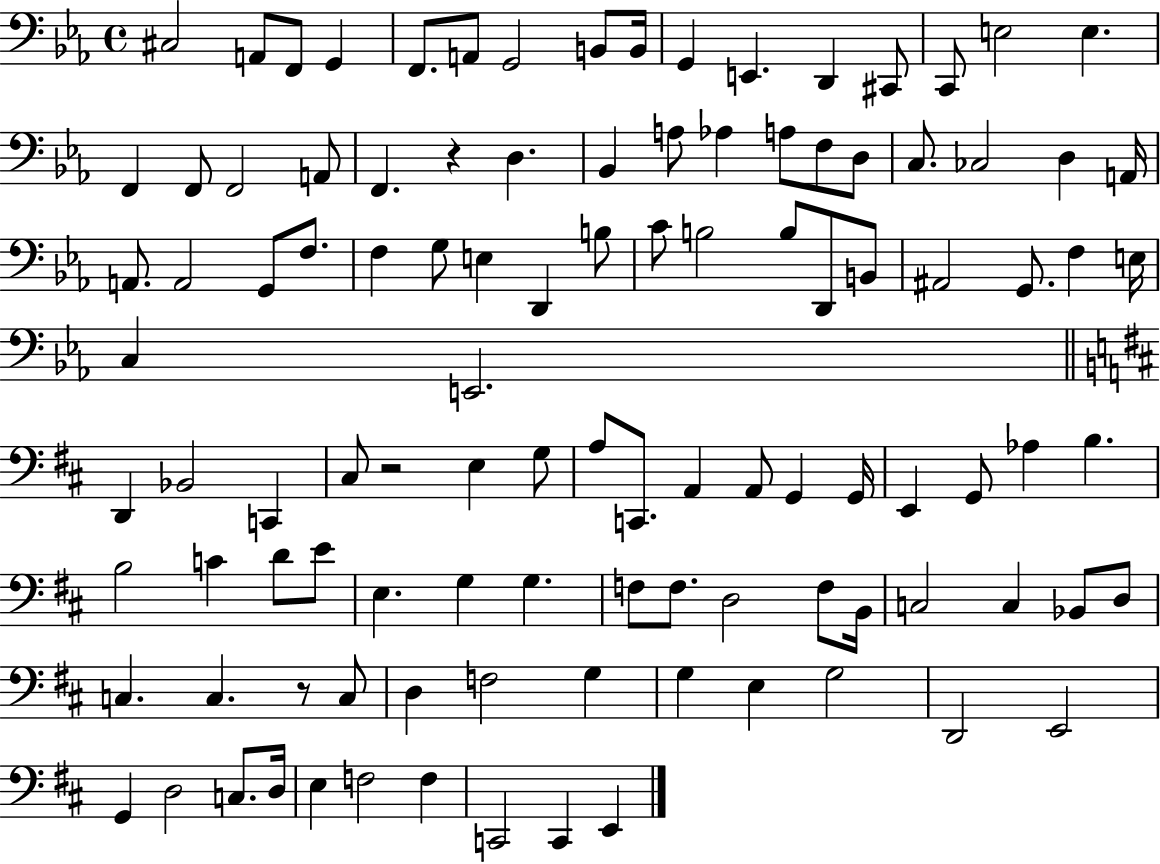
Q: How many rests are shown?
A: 3